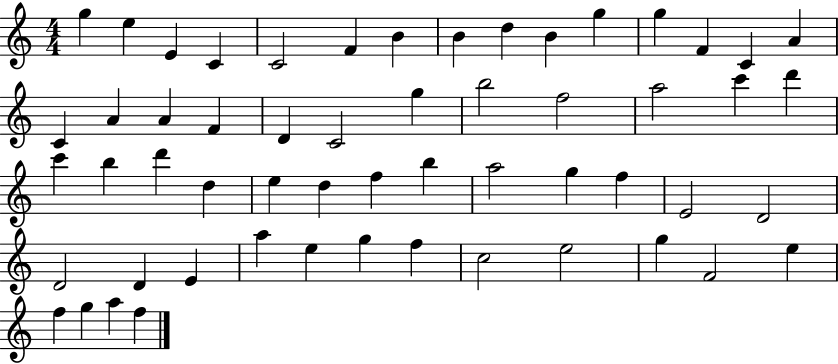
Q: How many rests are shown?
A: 0